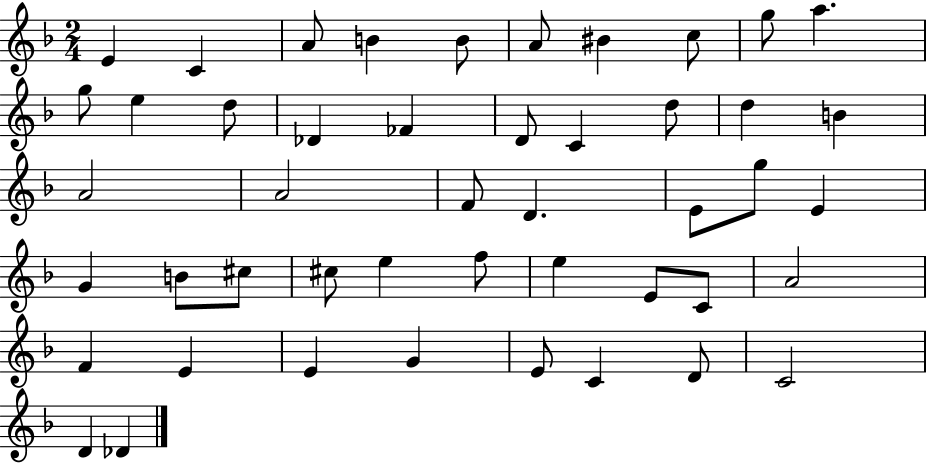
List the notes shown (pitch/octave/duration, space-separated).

E4/q C4/q A4/e B4/q B4/e A4/e B#4/q C5/e G5/e A5/q. G5/e E5/q D5/e Db4/q Fb4/q D4/e C4/q D5/e D5/q B4/q A4/h A4/h F4/e D4/q. E4/e G5/e E4/q G4/q B4/e C#5/e C#5/e E5/q F5/e E5/q E4/e C4/e A4/h F4/q E4/q E4/q G4/q E4/e C4/q D4/e C4/h D4/q Db4/q